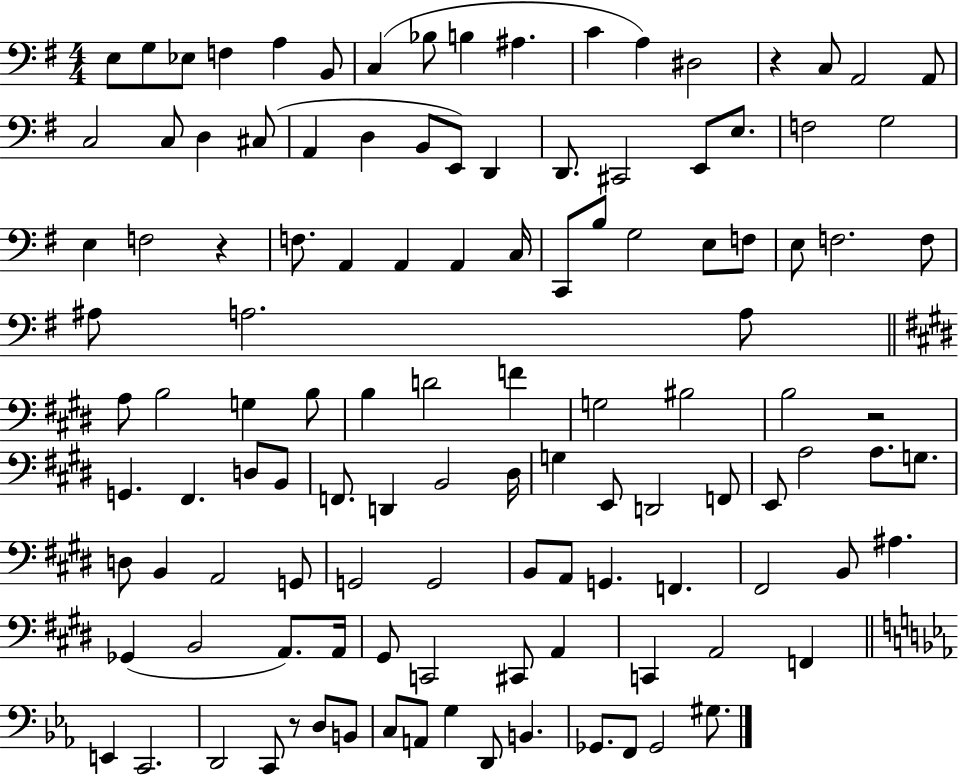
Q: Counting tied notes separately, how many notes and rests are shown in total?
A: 118